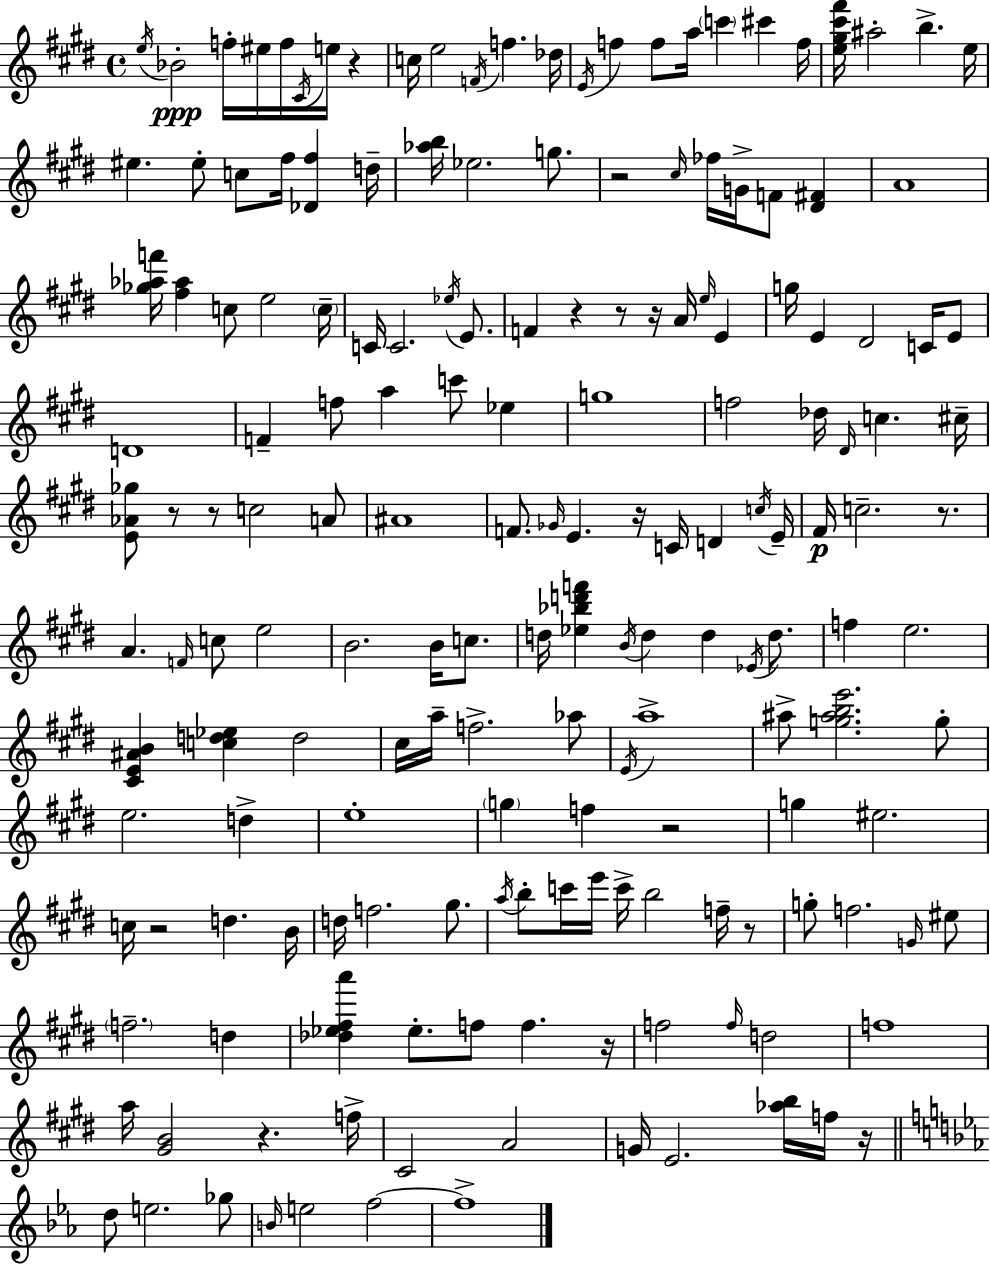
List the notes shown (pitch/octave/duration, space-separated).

{E5/s} Bb4/h F5/s E#5/s F5/s {C#4/s} E5/s R/q C5/s E5/h {F4/s} F5/q. Db5/s {E4/s} F5/q F5/e A5/s C6/q C#6/q F5/s [E5,G#5,C#6,F#6]/s A#5/h B5/q. E5/s E#5/q. E#5/e C5/e F#5/s [Db4,F#5]/q D5/s [Ab5,B5]/s Eb5/h. G5/e. R/h {C#5/s} Fb5/s G4/s F4/e [D#4,F#4]/q A4/w [Gb5,Ab5,F6]/s [F#5,Ab5]/q C5/e E5/h C5/s C4/s C4/h. {Eb5/s} E4/e. F4/q R/q R/e R/s A4/s {E5/s} E4/q G5/s E4/q D#4/h C4/s E4/e D4/w F4/q F5/e A5/q C6/e Eb5/q G5/w F5/h Db5/s {D#4/s} C5/q. C#5/s [E4,Ab4,Gb5]/e R/e R/e C5/h A4/e A#4/w F4/e. {Gb4/s} E4/q. R/s C4/s D4/q {C5/s} E4/s F#4/s C5/h. R/e. A4/q. {F4/s} C5/e E5/h B4/h. B4/s C5/e. D5/s [Eb5,Bb5,D6,F6]/q {B4/s} D5/q D5/q {Eb4/s} D5/e. F5/q E5/h. [C#4,E4,A#4,B4]/q [C5,D5,Eb5]/q D5/h C#5/s A5/s F5/h. Ab5/e {E4/s} A5/w A#5/e [G5,A#5,B5,E6]/h. G5/e E5/h. D5/q E5/w G5/q F5/q R/h G5/q E#5/h. C5/s R/h D5/q. B4/s D5/s F5/h. G#5/e. {A5/s} B5/e C6/s E6/s C6/s B5/h F5/s R/e G5/e F5/h. {G4/s} E#5/e F5/h. D5/q [Db5,Eb5,F#5,A6]/q Eb5/e. F5/e F5/q. R/s F5/h {F5/s} D5/h F5/w A5/s [G#4,B4]/h R/q. F5/s C#4/h A4/h G4/s E4/h. [Ab5,B5]/s F5/s R/s D5/e E5/h. Gb5/e {B4/s} E5/h F5/h F5/w